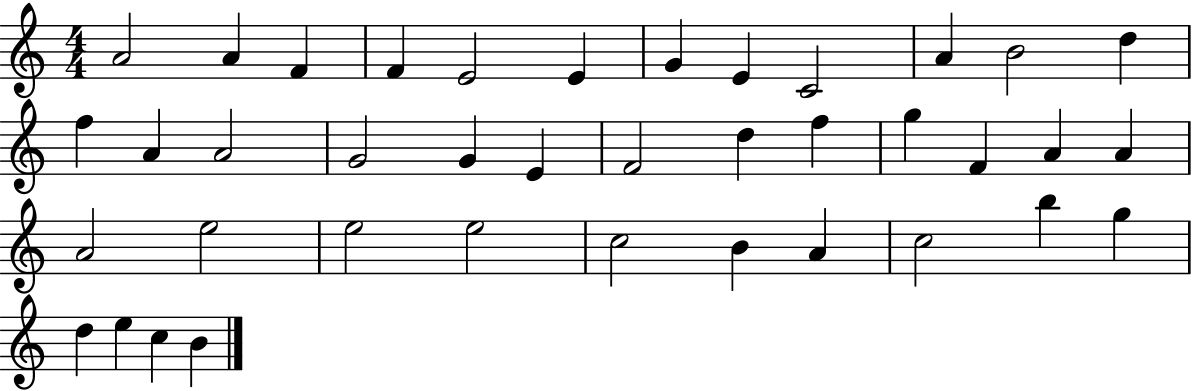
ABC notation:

X:1
T:
M:4/4
L:1/8
K:C
A4 A2 F2 | F2 E4 E2 | G2 E2 C4 | A2 B4 d2 |
f2 A2 A4 | G4 G2 E2 | F4 d2 f2 | g2 F2 A2 A2 |
A4 e4 | e4 e4 | c4 B2 A2 | c4 b2 g2 |
d2 e2 c2 B2 |]